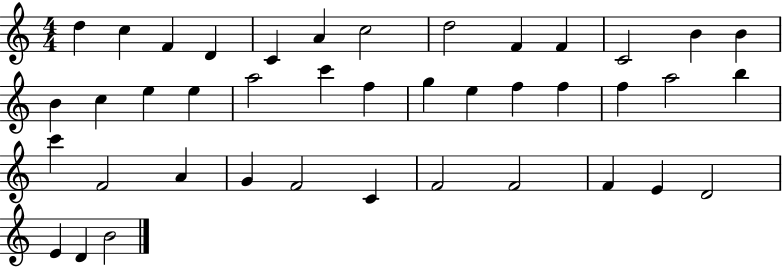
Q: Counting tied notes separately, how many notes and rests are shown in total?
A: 41